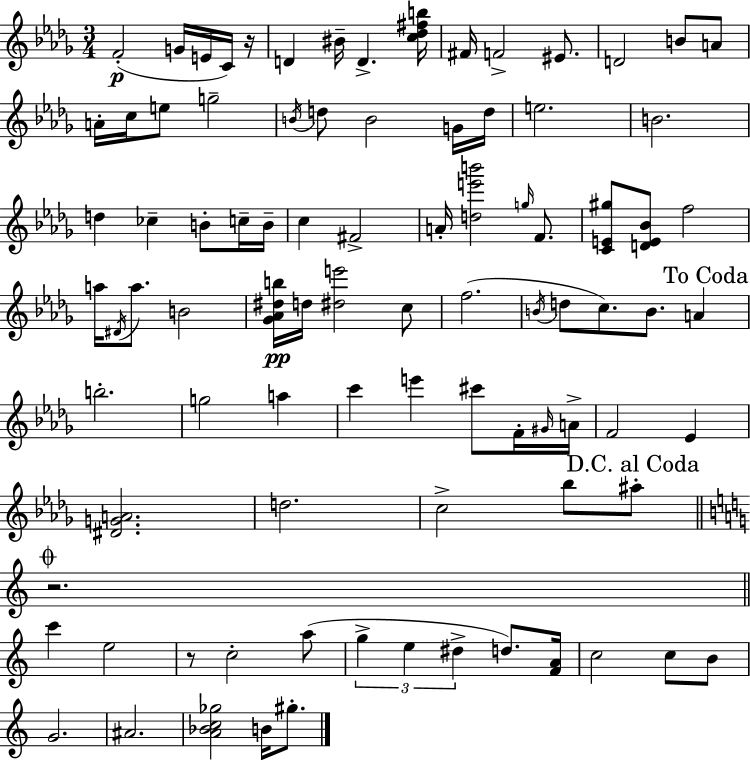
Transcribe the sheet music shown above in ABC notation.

X:1
T:
M:3/4
L:1/8
K:Bbm
(!p!.F4 =G/2 =E/2 C/2) z/2 | =D2 !tenuto!^B/2 !accent!=D3 [c_d^f=b]/2 | ^F/2 !accent!=F4 ^E3/2 | =D4 =B =A |
.=A/2 c/2 =e !tenuto!=g4 | {/=B/2} =d =B4 =G/2 =d/2 | =e6 | =B6 |
=d2 !tenuto!_c2 .=B !tenuto!=c/2 !tenuto!=B/2 | c2 !accent!^F4 | .=A/2 [=d=e'=b']4 {=g/2} F3/2 | [C=E^g] [=D=EB] f4 |
=a/2 {/^D/2} =a3/2 =B4 | !pp![GA^d=b]/2 =d/2 [^d=e']4 c | (f6 | {/=B/2} =d c3/2) =B3/2 =A2 "^To Coda"|
.=b6 | =g4 =a2 | c'2 =e'2 ^c' .F/2 {^G/2} !accent!=A/2 | F4 E2 |
[^D=G=A]6 | =d6 | !accent!c4 b .^a "^D.C. al Coda"||
K:C
!coda!z6 ||
K:C
c'2 e4 | z .c4 (a | (3!accent!g2 e2 !accent!^d2 =d3/2) [FA]/2 | c4 c B |
G6 | ^A6 | [A_Bc_g]4 =B/2 .^g3/2 |]